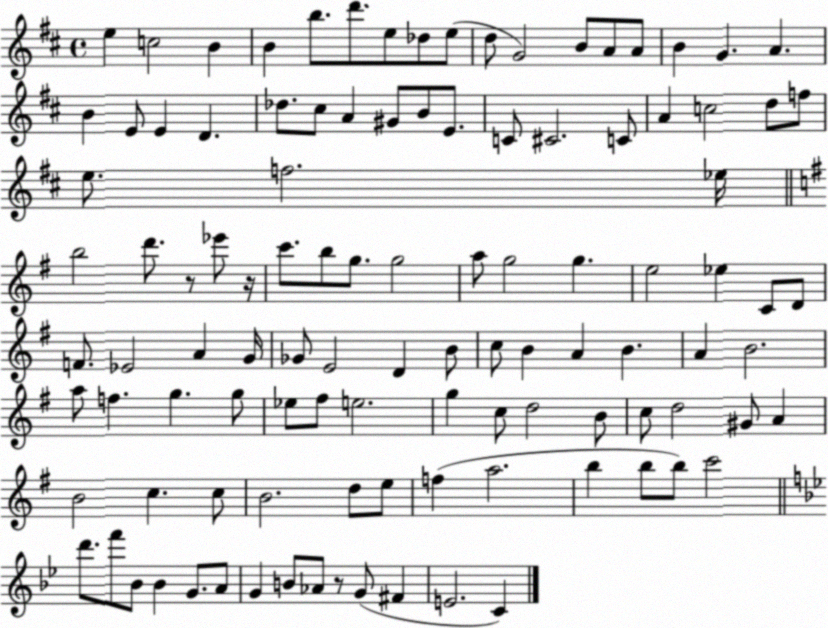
X:1
T:
M:C
L:1/8
K:D
e2 =c4 B2 | B2 b3/2 d'3/2 e _d (e | d G4) B A A | B2 G3 A3 |
B2 E E2 D3 | _d3/2 c A2 ^G B E3/2 | =C ^C6 =C | A2 =c4 d =f |
e3/2 =f6 _e/2 ||
K:Em
b4 d'3/2 z _e' z/2 | c'3/2 b g3/2 g4 | a g4 g3 | e4 _e2 C D |
=F3/2 _E4 A2 G/2 | _G E4 D2 B | c B2 A2 B3 | A2 B6 |
a =f3 g3 g | _e f =e6 | g2 c d4 B | c d4 ^G A2 |
B4 c3 c | B6 d e | (=f2 a6 | b2 b b) c'4 ||
K:Gm
d'3/2 f' B B2 G3/2 A | G2 =B _A z (G ^F2 | =E6 C2) |]